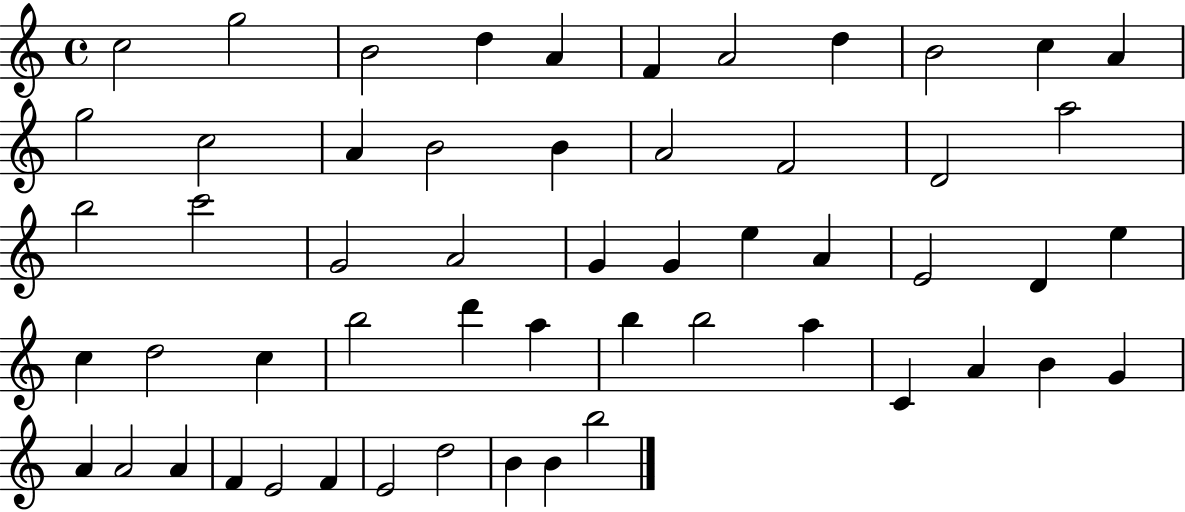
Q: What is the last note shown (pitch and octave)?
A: B5